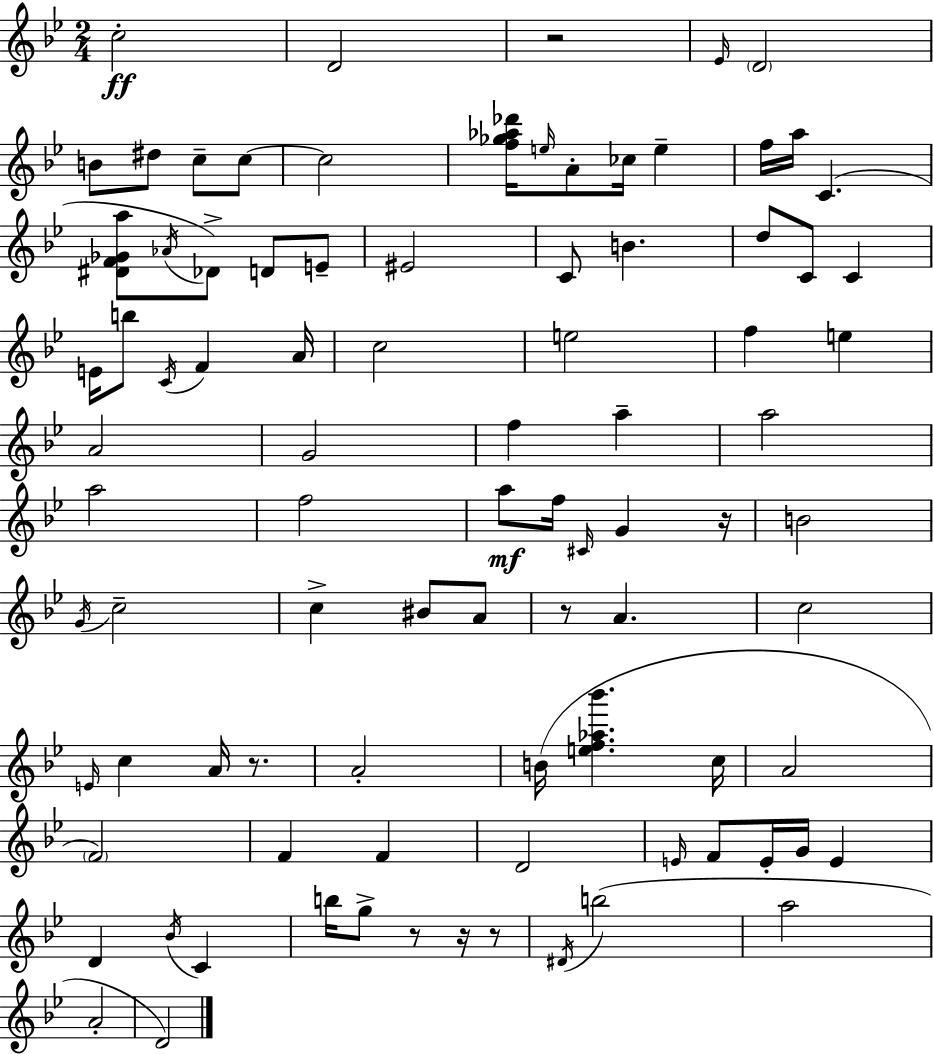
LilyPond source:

{
  \clef treble
  \numericTimeSignature
  \time 2/4
  \key bes \major
  c''2-.\ff | d'2 | r2 | \grace { ees'16 } \parenthesize d'2 | \break b'8 dis''8 c''8-- c''8~ | c''2 | <f'' ges'' aes'' des'''>16 \grace { e''16 } a'8-. ces''16 e''4-- | f''16 a''16 c'4.( | \break <dis' f' ges' a''>8 \acciaccatura { aes'16 } des'8->) d'8 e'8-- | eis'2 | c'8 b'4. | d''8 c'8 c'4 | \break e'16 b''8 \acciaccatura { c'16 } f'4 a'16 | c''2 | e''2 | f''4 e''4 | \break a'2 | g'2 | f''4 a''4-- | a''2 | \break a''2 | f''2 | a''8\mf f''16 \grace { cis'16 } g'4 r16 | b'2 | \break \acciaccatura { g'16 } c''2-- | c''4-> bis'8 a'8 | r8 a'4. | c''2 | \break \grace { e'16 } c''4 a'16 r8. | a'2-. | b'16( <e'' f'' aes'' bes'''>4. c''16 | a'2 | \break \parenthesize f'2) | f'4 f'4 | d'2 | \grace { e'16 } f'8 e'16-. g'16 e'4 | \break d'4 \acciaccatura { bes'16 } c'4 | b''16 g''8-> r8 r16 r8 | \acciaccatura { dis'16 } b''2( | a''2 | \break a'2-. | d'2) | \bar "|."
}